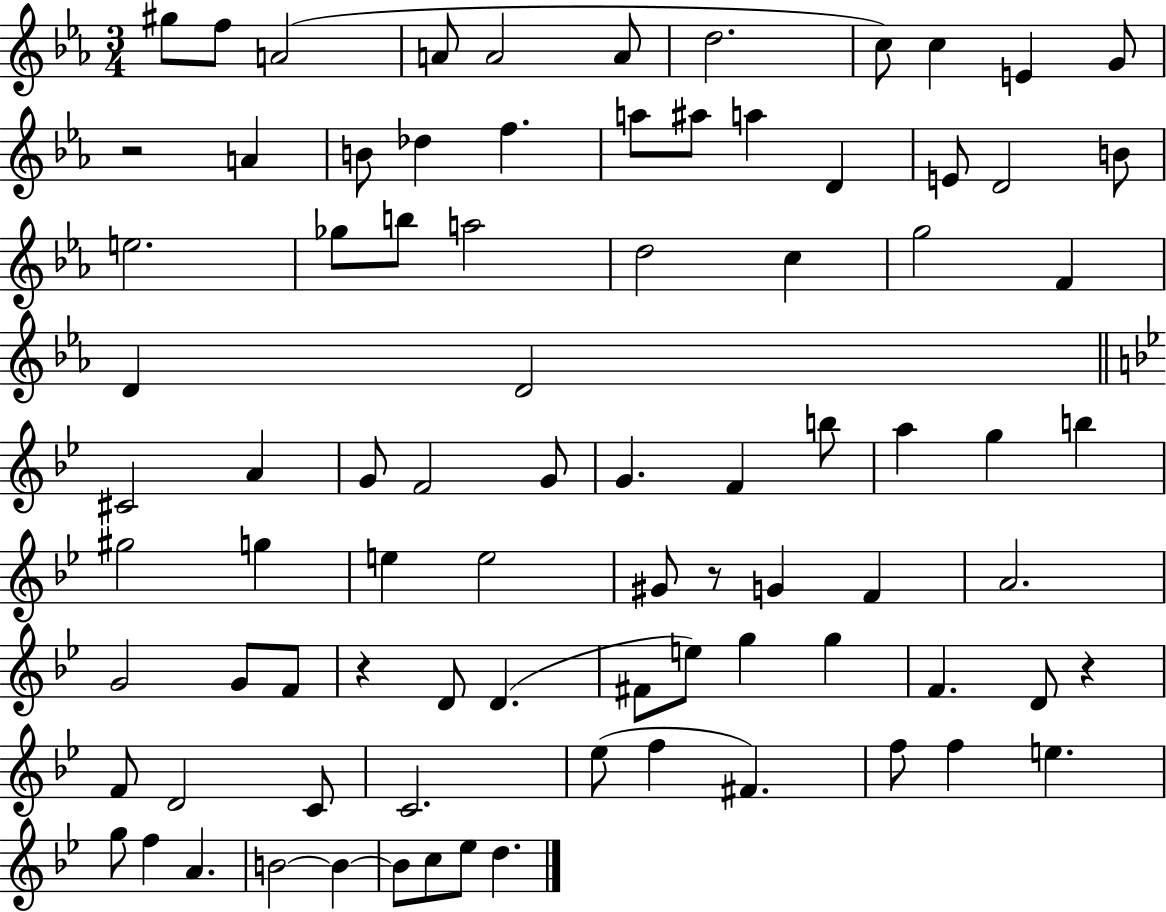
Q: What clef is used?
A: treble